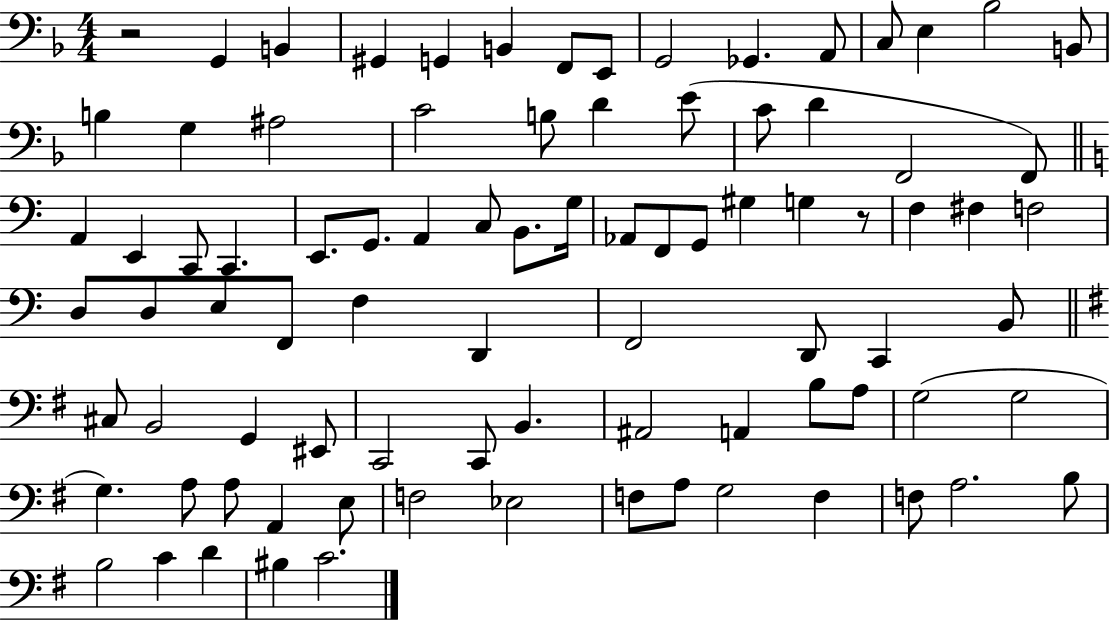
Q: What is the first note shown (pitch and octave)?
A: G2